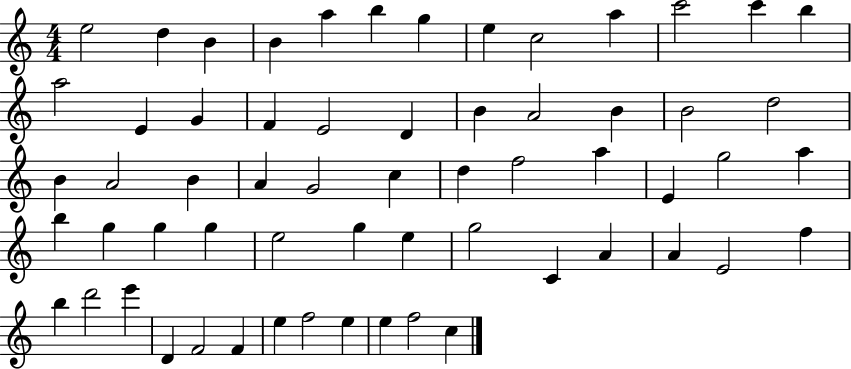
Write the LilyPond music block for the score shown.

{
  \clef treble
  \numericTimeSignature
  \time 4/4
  \key c \major
  e''2 d''4 b'4 | b'4 a''4 b''4 g''4 | e''4 c''2 a''4 | c'''2 c'''4 b''4 | \break a''2 e'4 g'4 | f'4 e'2 d'4 | b'4 a'2 b'4 | b'2 d''2 | \break b'4 a'2 b'4 | a'4 g'2 c''4 | d''4 f''2 a''4 | e'4 g''2 a''4 | \break b''4 g''4 g''4 g''4 | e''2 g''4 e''4 | g''2 c'4 a'4 | a'4 e'2 f''4 | \break b''4 d'''2 e'''4 | d'4 f'2 f'4 | e''4 f''2 e''4 | e''4 f''2 c''4 | \break \bar "|."
}